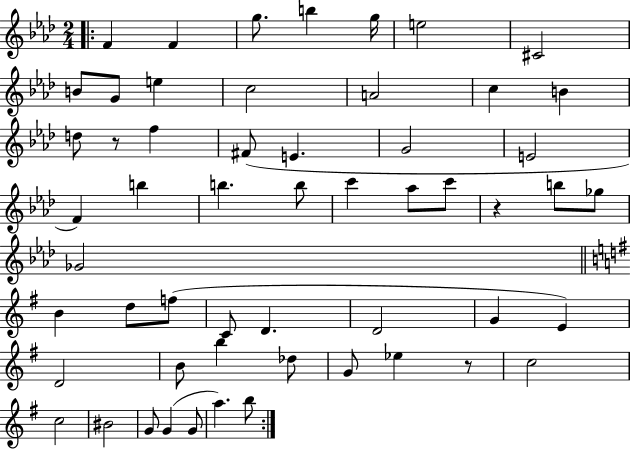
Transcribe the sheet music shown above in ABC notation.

X:1
T:
M:2/4
L:1/8
K:Ab
|: F2 F2 | g3/2 =b2 g/2 | =e4 | ^C4 |
=B G =e2 | c4 | =A4 | c2 =B2 |
=d z f2 | (^F =E3 | G4 | =E4 |
F2) =b2 | =b3 =b | c'2 a c' | z2 =b _g |
_G4 ||
K:G
B2 d (=f | C D3 | D4 | G2 E2) |
D4 | B b2 _d | G _e2 z | c4 |
c4 | ^B4 | G (G2 G | a3) b :|